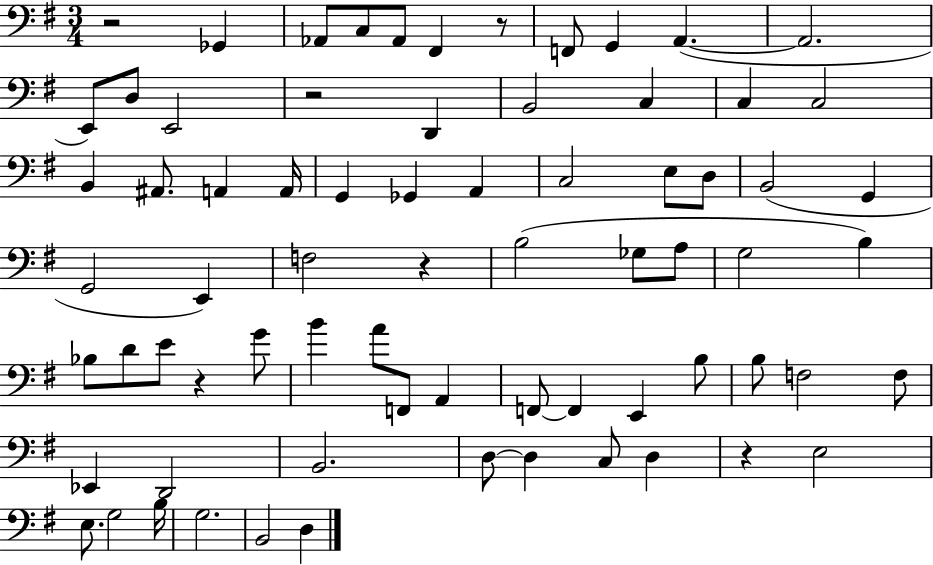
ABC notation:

X:1
T:
M:3/4
L:1/8
K:G clef=bass
z4 _G,,2 | _A,, C, _A,, F,,2 z | =F,, G,,2 (A,,3- | A,,6 |
E,,) D, E,,4 | z4 D,,2 | B,,4 C,2 | C,2 C,4 |
B,,2 ^A,,3/2 =A,,2 =A,,/2 | G,,2 _G,,2 A,,2 | C,4 E, D, | (B,,4 G,,2 |
G,,4 E,,2) | =F,4 z2 | (B,4 _G, A, | G,4 B,2) |
_B, D E z2 G | B2 A =F,, A,,2 | =F,,- =F,,2 E,,2 B, | B, =F,4 =F, |
_E,,2 D,,4 | B,,6 | D,- D,2 C, D,2 | z2 E,4 |
E,3/2 G,4 B,/2 | G,6 | B,,4 D,2 |]